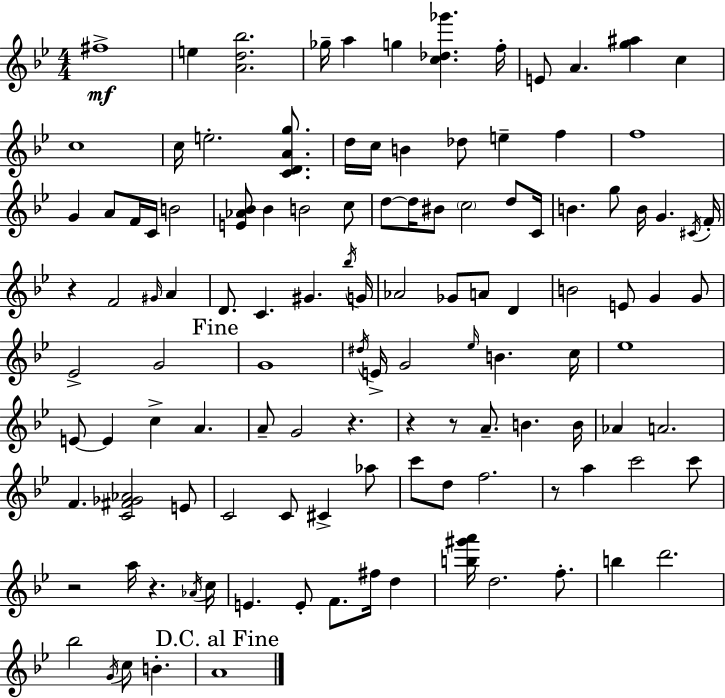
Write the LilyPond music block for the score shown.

{
  \clef treble
  \numericTimeSignature
  \time 4/4
  \key g \minor
  fis''1->\mf | e''4 <a' d'' bes''>2. | ges''16-- a''4 g''4 <c'' des'' ges'''>4. f''16-. | e'8 a'4. <g'' ais''>4 c''4 | \break c''1 | c''16 e''2.-. <c' d' a' g''>8. | d''16 c''16 b'4 des''8 e''4-- f''4 | f''1 | \break g'4 a'8 f'16 c'16 b'2 | <e' aes' bes'>8 bes'4 b'2 c''8 | d''8~ d''16 bis'8 \parenthesize c''2 d''8 c'16 | b'4. g''8 b'16 g'4. \acciaccatura { cis'16 } f'16-. | \break r4 f'2 \grace { gis'16 } a'4 | d'8. c'4. gis'4. \acciaccatura { bes''16 } g'16 | aes'2 ges'8 a'8 d'4 | b'2 e'8 g'4 g'8 | \break ees'2-> g'2 | \once \override Score.RehearsalMark.break-visibility = #begin-of-line-invisible \once \override Score.RehearsalMark.self-alignment-X = #RIGHT \mark "Fine" g'1 | \acciaccatura { dis''16 } e'16-> g'2 \grace { ees''16 } b'4. c''16 | ees''1 | \break e'8~ e'4 c''4-> a'4. | a'8-- g'2 r4. | r4 r8 a'8.-- b'4. b'16 | aes'4 a'2. | \break f'4. <c' fis' ges' aes'>2 e'8 | c'2 c'8 cis'4-> aes''8 | c'''8 d''8 f''2. | r8 a''4 c'''2 c'''8 | \break r2 a''16 r4. \acciaccatura { aes'16 } c''16 | e'4. e'8-. f'8. fis''16 d''4 | <b'' gis''' a'''>16 d''2. f''8.-. | b''4 d'''2. | \break bes''2 \acciaccatura { g'16 } c''8 b'4.-. | a'1 | \once \override Score.RehearsalMark.break-visibility = #begin-of-line-invisible \once \override Score.RehearsalMark.self-alignment-X = #RIGHT \mark "D.C. al Fine" \bar "|."
}